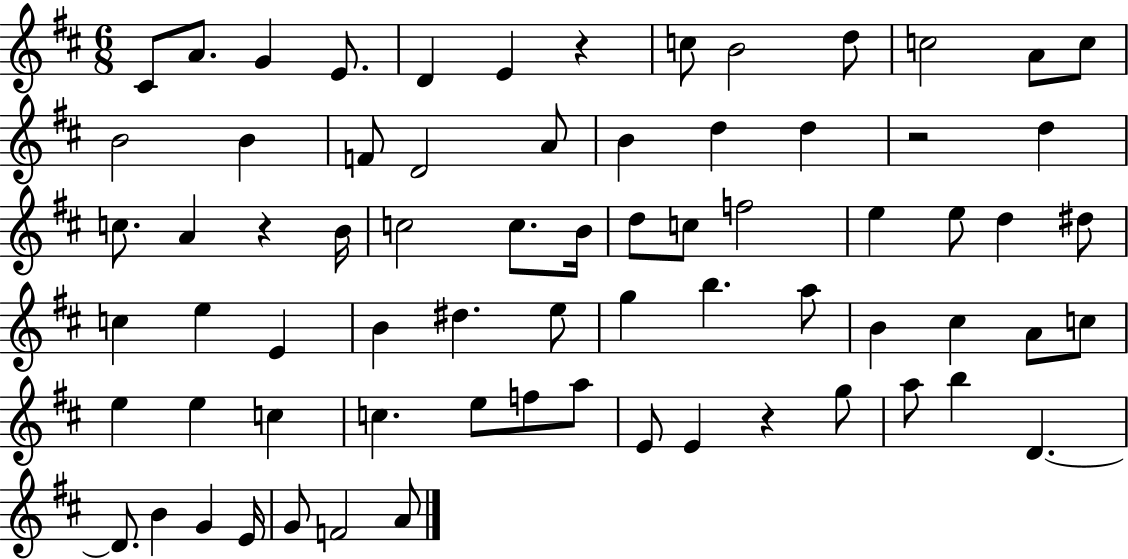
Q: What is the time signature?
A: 6/8